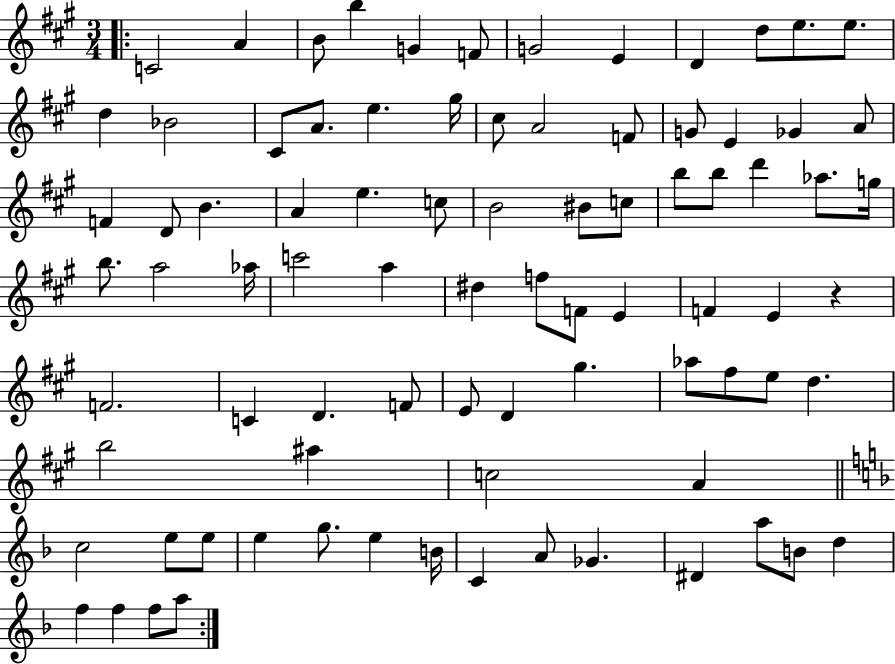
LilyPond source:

{
  \clef treble
  \numericTimeSignature
  \time 3/4
  \key a \major
  \repeat volta 2 { \bar ".|:" c'2 a'4 | b'8 b''4 g'4 f'8 | g'2 e'4 | d'4 d''8 e''8. e''8. | \break d''4 bes'2 | cis'8 a'8. e''4. gis''16 | cis''8 a'2 f'8 | g'8 e'4 ges'4 a'8 | \break f'4 d'8 b'4. | a'4 e''4. c''8 | b'2 bis'8 c''8 | b''8 b''8 d'''4 aes''8. g''16 | \break b''8. a''2 aes''16 | c'''2 a''4 | dis''4 f''8 f'8 e'4 | f'4 e'4 r4 | \break f'2. | c'4 d'4. f'8 | e'8 d'4 gis''4. | aes''8 fis''8 e''8 d''4. | \break b''2 ais''4 | c''2 a'4 | \bar "||" \break \key d \minor c''2 e''8 e''8 | e''4 g''8. e''4 b'16 | c'4 a'8 ges'4. | dis'4 a''8 b'8 d''4 | \break f''4 f''4 f''8 a''8 | }
}